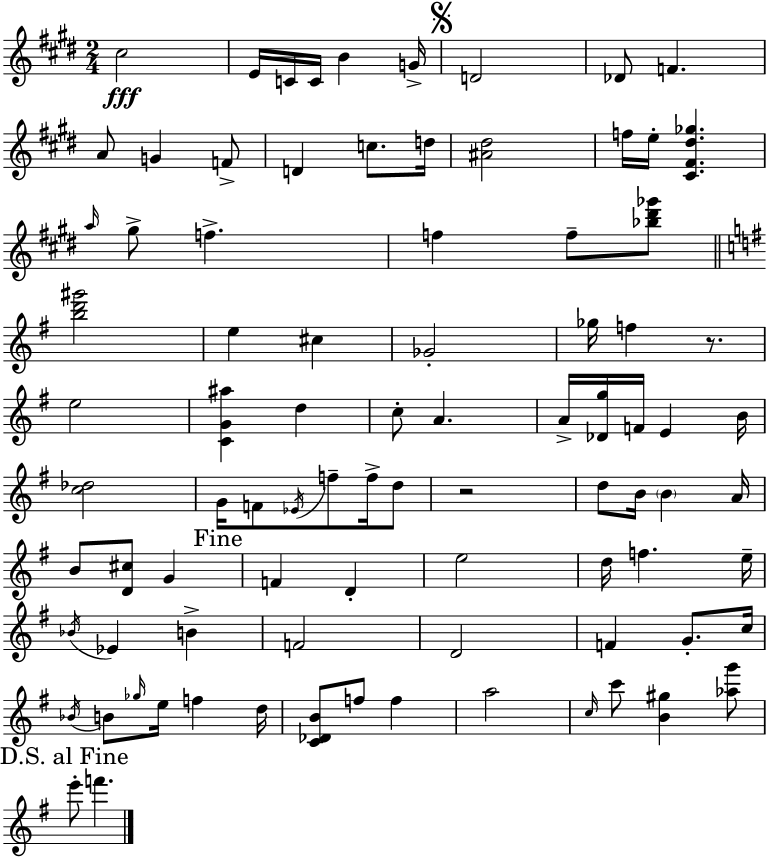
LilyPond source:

{
  \clef treble
  \numericTimeSignature
  \time 2/4
  \key e \major
  cis''2\fff | e'16 c'16 c'16 b'4 g'16-> | \mark \markup { \musicglyph "scripts.segno" } d'2 | des'8 f'4. | \break a'8 g'4 f'8-> | d'4 c''8. d''16 | <ais' dis''>2 | f''16 e''16-. <cis' fis' dis'' ges''>4. | \break \grace { a''16 } gis''8-> f''4.-> | f''4 f''8-- <bes'' dis''' ges'''>8 | \bar "||" \break \key e \minor <b'' d''' gis'''>2 | e''4 cis''4 | ges'2-. | ges''16 f''4 r8. | \break e''2 | <c' g' ais''>4 d''4 | c''8-. a'4. | a'16-> <des' g''>16 f'16 e'4 b'16 | \break <c'' des''>2 | g'16 f'8 \acciaccatura { ees'16 } f''8-- f''16-> d''8 | r2 | d''8 b'16 \parenthesize b'4 a'16 | \break b'8 <d' cis''>8 g'4 | \once \override Score.RehearsalMark.break-visibility = #begin-of-line-invisible \once \override Score.RehearsalMark.self-alignment-X = #RIGHT \mark "Fine" f'4 d'4-. | e''2 | d''16 f''4. e''16-- | \break \acciaccatura { bes'16 } ees'4 b'4-> | f'2 | d'2 | f'4 g'8.-. c''16 | \break \acciaccatura { bes'16 } b'8 \grace { ges''16 } e''16 f''4 d''16 | <c' des' b'>8 f''8 f''4 | a''2 | \grace { c''16 } c'''8 <b' gis''>4 <aes'' g'''>8 | \break e'''8-. f'''4. | \once \override Score.RehearsalMark.break-visibility = #begin-of-line-invisible \once \override Score.RehearsalMark.self-alignment-X = #RIGHT \mark "D.S. al Fine" \bar "|."
}